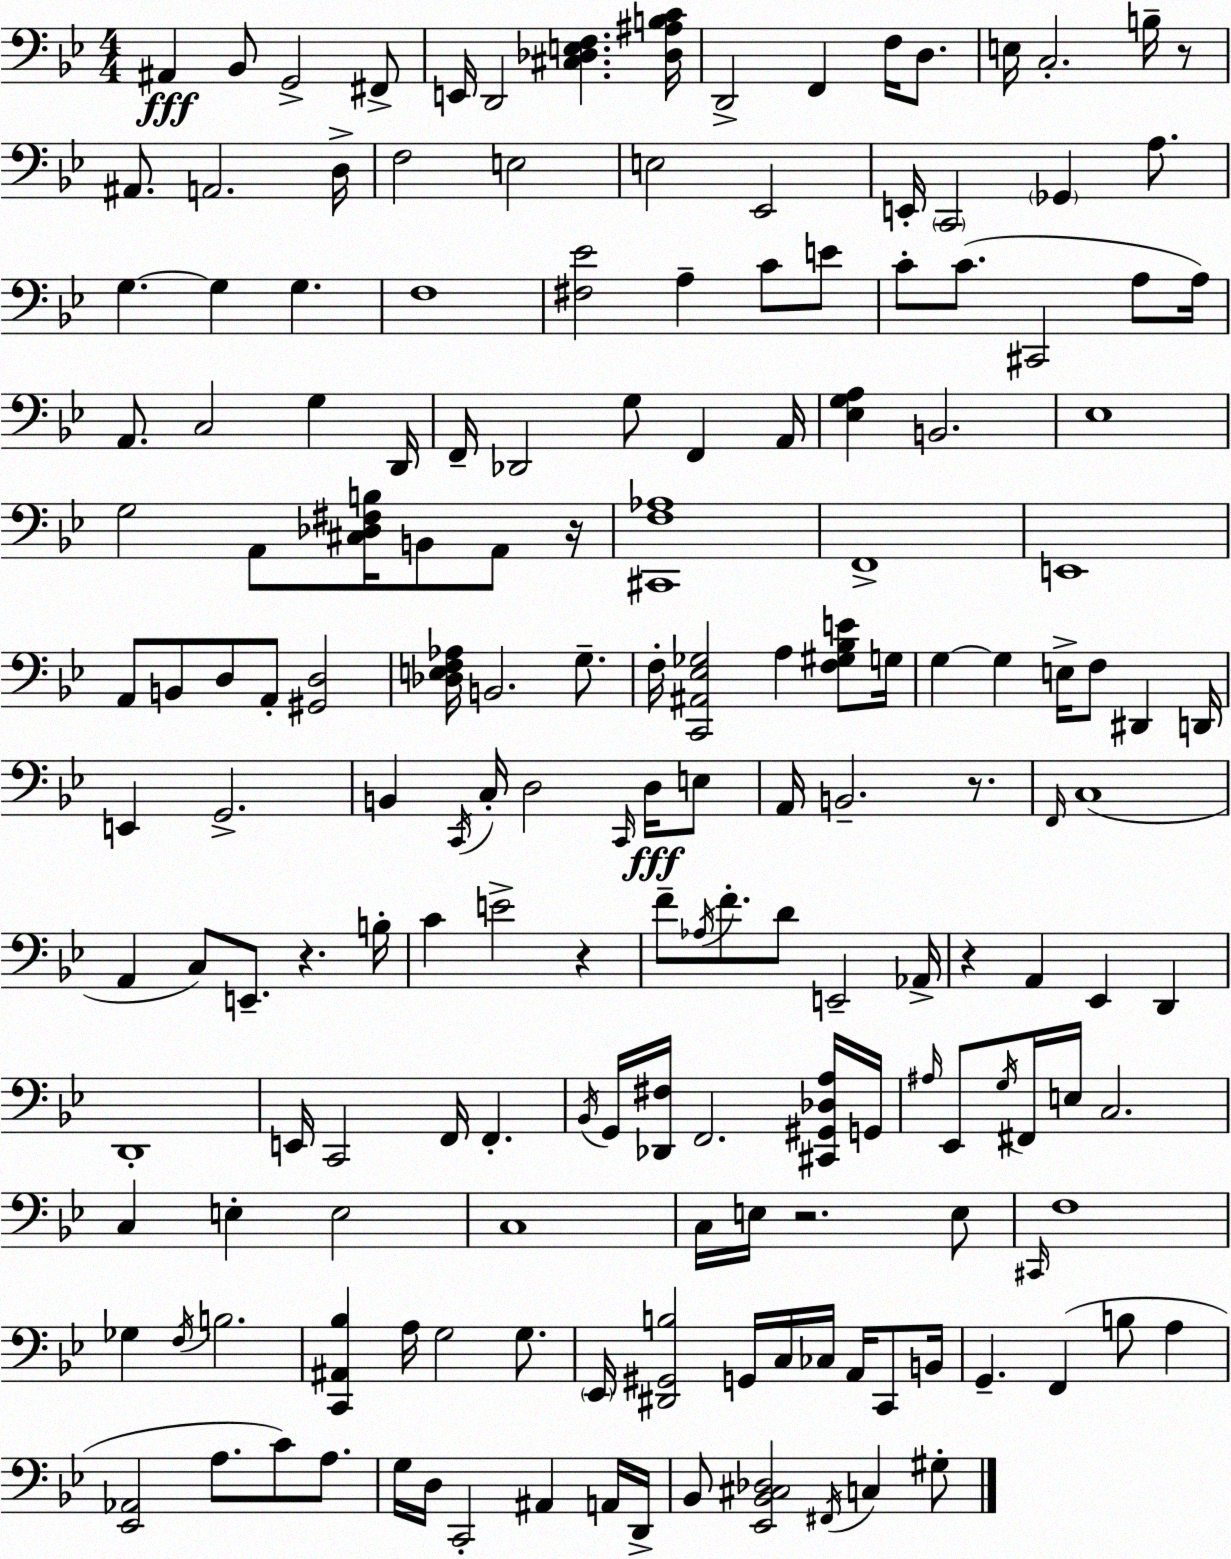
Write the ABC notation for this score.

X:1
T:
M:4/4
L:1/8
K:Gm clef=bass
!fff!^A,,2 B,, !accent!G,,4 !accent!^F,, | =E,,/2 D,,4 [^C,_D,=E,F,]3 [_D,^A,=B,=C]/2 | !accent!D,,4 F,,2 F,/2 D,3/2 | =E,/2 .C,6 !tenuto!=B,/2 z |
^A,,3/2 =A,,6 !accent!D,/2 | F,4 =E,4 | =E,4 _E,,4 | .=E,,/2 C,,4 _G,,2 A,3/2 |
G,3- G,2 G,3 | F,8 | [^F,E]4 !tenuto!A,2 C =E | .C (C3/2 ^C,,4 A, A,/2) |
A,,3/2 C,4 G,2 D,,/2 | !tenuto!F,,/2 _D,,4 G, F,,2 A,,/2 | [E,G,A,]2 =B,,6 | E,8 |
G,4 A,, [^C,_D,^F,=B,]/2 =B,, A,, z/2 | [^C,,F,_A,]8 | !accent!F,,8 | =E,,8 |
A,, =B,, D, .A,, [^G,,D,]4 | [_D,=E,F,_A,]/2 =B,,6 !tenuto!G,3/2 | .F,/2 [C,,^A,,E,_G,]4 =A,2 [F,^G,B,=E] =G,/2 | G,2- G,2 !accent!=E,/2 F, ^D,,2 =D,,/2 |
=E,,2 !accent!G,,6 | =B,,2 {/C,,/2} .C,/2 D,4 {C,,/2} !fff!D,/2 =E, | A,,/2 !tenuto!=B,,6 z3/2 | {F,,/2} (C,8 |
A,,2 C,) !tenuto!=E,,3/2 z3 .=B,/2 | C2 !accent!=E4 z2 | !tenuto!F {/_A,/2} .F3/2 D !tenuto!=E,,4 !accent!_A,,/2 | z2 A,,2 E,,2 D,,2 |
.D,,8 | =E,,/2 C,,4 F,,/2 .F,,3 | {/B,,/2} G,,/2 [_D,,^F,]/2 =F,,6 [^C,,^G,,_D,A,]/2 =G,,/2 | {^A,/2} E,, {/G,/2} ^F,,/2 =E,/2 C,6 |
C,2 .=E,2 =E,4 | C,8 | C,/2 =E,/2 z6 =E, | {^C,,/2} F,8 |
_G,2 {/F,/2} =B,6 | [C,,^A,,B,]2 =A,/2 G,4 G,3/2 | E,,/2 [^D,,^G,,=B,]4 =G,,/2 C,/2 _C,/2 A,,/2 =C,, =B,,/2 | !tenuto!G,,3 (F,,2 =B, A,2 |
[E,,_A,,]4 =A,3/2 C) =A,3/2 | G,/2 D,/2 .C,,4 ^A,,2 =A,,/2 !accent!D,,/2 | B,, [E,,B,,^C,_D,]4 {/^F,,/2} =C,2 .^G, |]